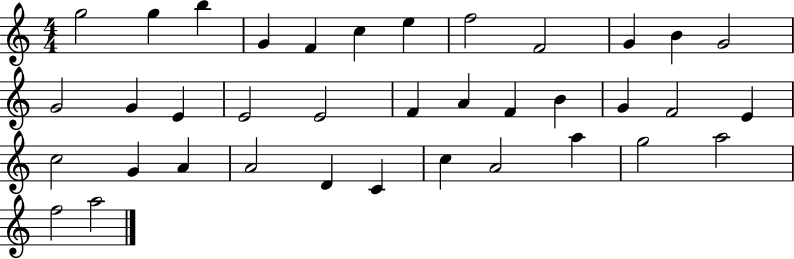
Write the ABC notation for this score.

X:1
T:
M:4/4
L:1/8
K:C
g4 g2 b2 | G2 F2 c2 e2 | f4 F4 | G2 B2 G4 |
G4 G2 E2 | E4 E4 | F2 A2 F2 B2 | G2 F4 E2 |
c4 G2 A2 | A4 D2 C2 | c2 A4 a2 | g4 a4 |
f4 a4 |]